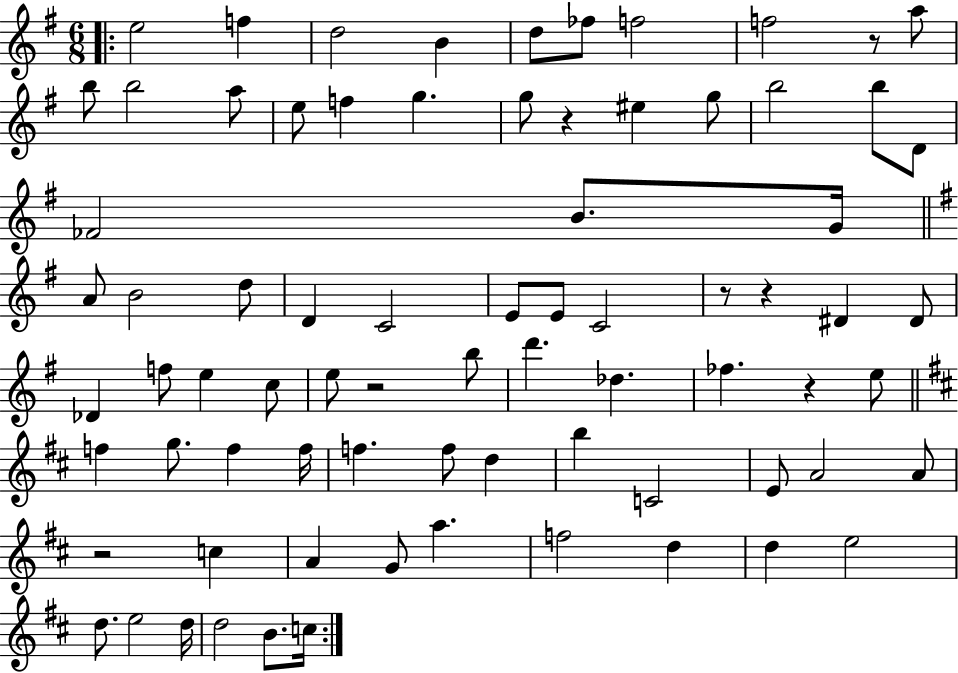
{
  \clef treble
  \numericTimeSignature
  \time 6/8
  \key g \major
  \repeat volta 2 { \bar ".|:" e''2 f''4 | d''2 b'4 | d''8 fes''8 f''2 | f''2 r8 a''8 | \break b''8 b''2 a''8 | e''8 f''4 g''4. | g''8 r4 eis''4 g''8 | b''2 b''8 d'8 | \break fes'2 b'8. g'16 | \bar "||" \break \key e \minor a'8 b'2 d''8 | d'4 c'2 | e'8 e'8 c'2 | r8 r4 dis'4 dis'8 | \break des'4 f''8 e''4 c''8 | e''8 r2 b''8 | d'''4. des''4. | fes''4. r4 e''8 | \break \bar "||" \break \key d \major f''4 g''8. f''4 f''16 | f''4. f''8 d''4 | b''4 c'2 | e'8 a'2 a'8 | \break r2 c''4 | a'4 g'8 a''4. | f''2 d''4 | d''4 e''2 | \break d''8. e''2 d''16 | d''2 b'8. c''16 | }
}